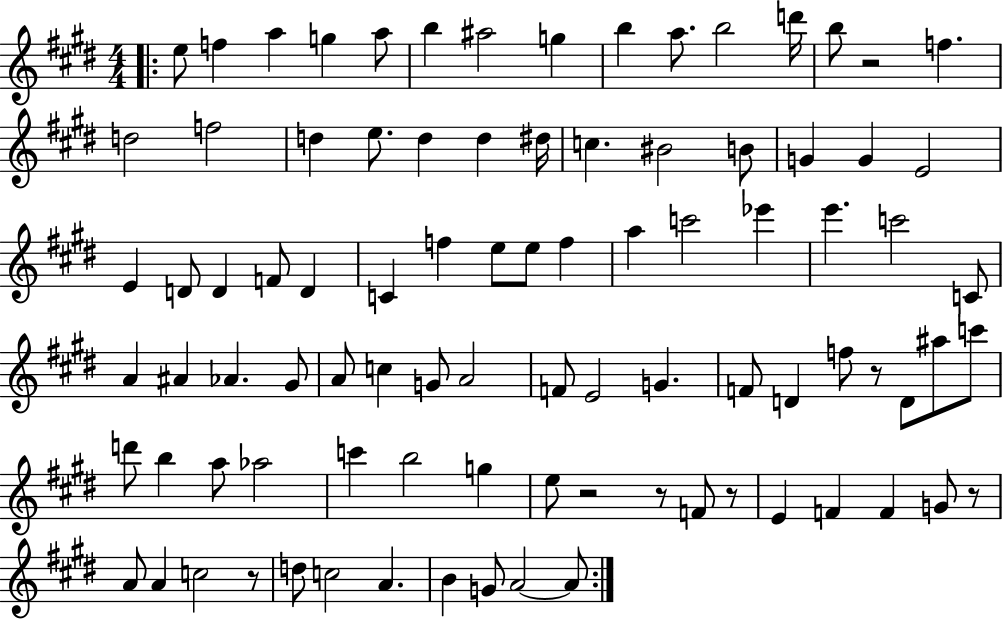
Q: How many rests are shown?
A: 7